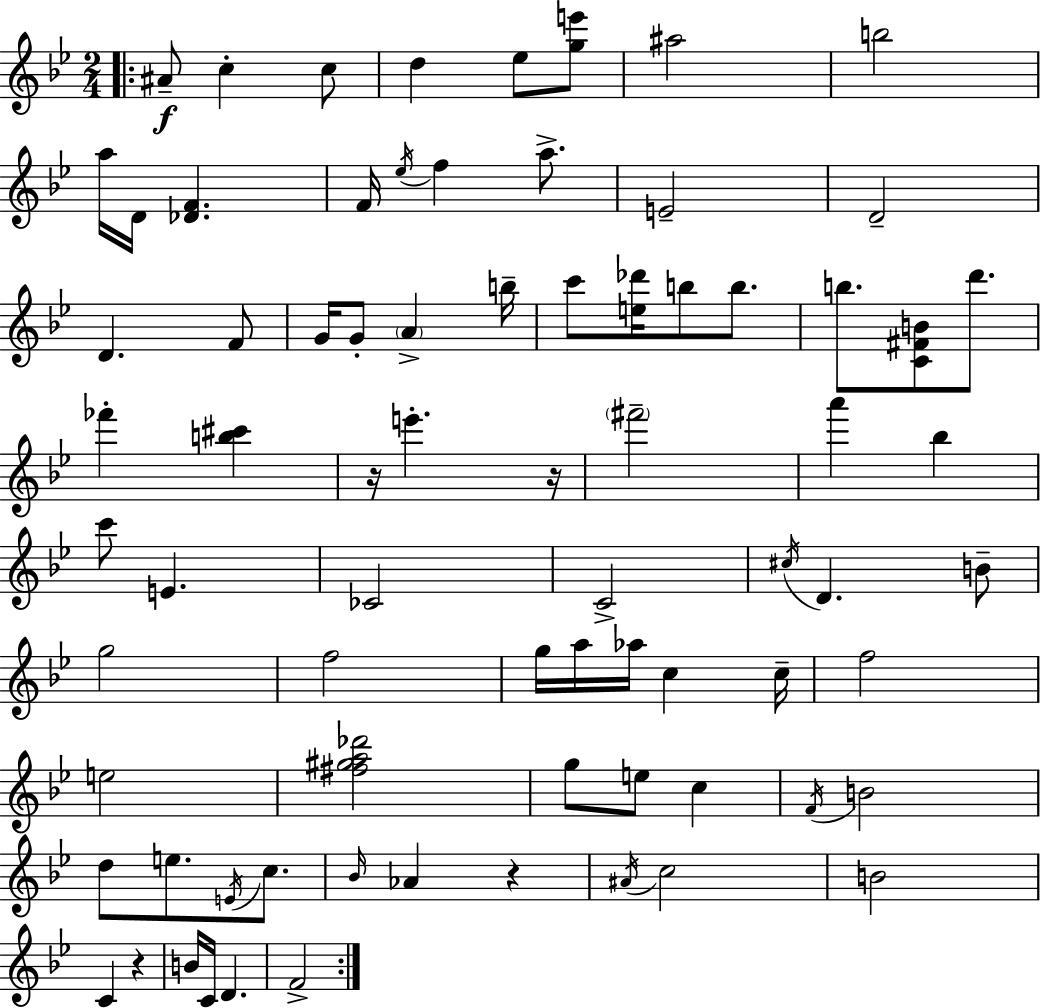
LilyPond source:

{
  \clef treble
  \numericTimeSignature
  \time 2/4
  \key bes \major
  \repeat volta 2 { \bar ".|:" ais'8--\f c''4-. c''8 | d''4 ees''8 <g'' e'''>8 | ais''2 | b''2 | \break a''16 d'16 <des' f'>4. | f'16 \acciaccatura { ees''16 } f''4 a''8.-> | e'2-- | d'2-- | \break d'4. f'8 | g'16 g'8-. \parenthesize a'4-> b''16-- | c'''8 <e'' des'''>16 b''8 b''8. | b''8. <c' fis' b'>8 d'''8. | \break fes'''4-. <b'' cis'''>4 | r16 e'''4.-. r16 | \parenthesize fis'''2-- | a'''4 bes''4 | \break c'''8 e'4. | ces'2 | c'2-> | \acciaccatura { cis''16 } d'4. b'8-- | \break g''2 | f''2 | g''16 a''16 aes''16 c''4 c''16-- | f''2 | \break e''2 | <fis'' gis'' a'' des'''>2 | g''8 e''8 c''4 | \acciaccatura { f'16 } b'2 | \break d''8 e''8. \acciaccatura { e'16 } c''8. | \grace { bes'16 } aes'4 r4 | \acciaccatura { ais'16 } c''2 | b'2 | \break c'4 r4 | b'16 c'16 d'4. | f'2-> | }
}